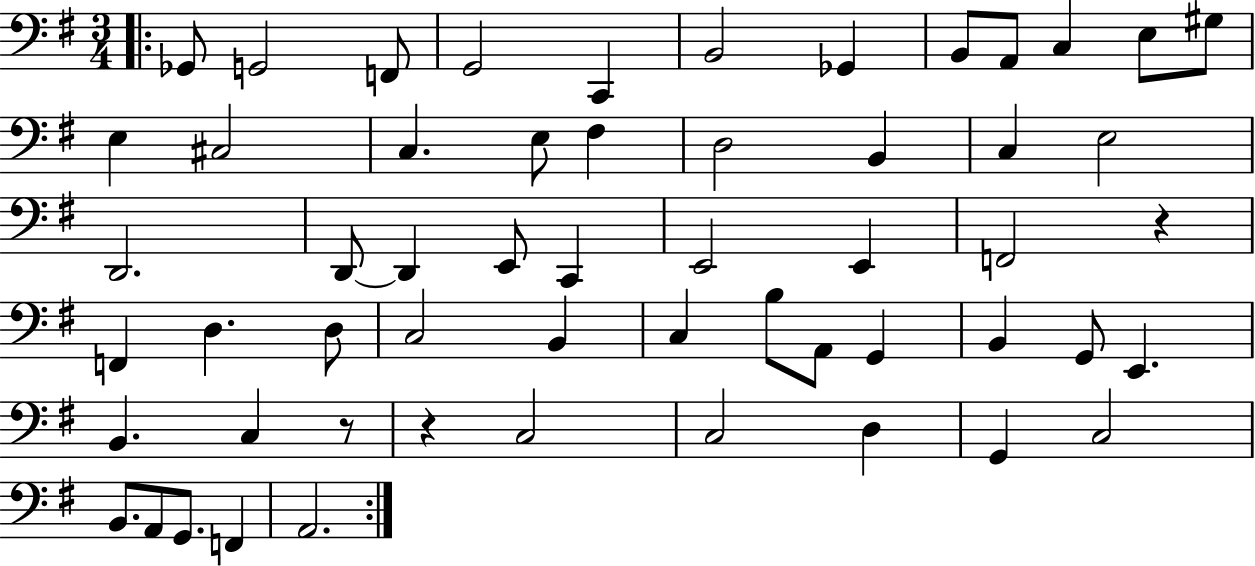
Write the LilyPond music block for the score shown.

{
  \clef bass
  \numericTimeSignature
  \time 3/4
  \key g \major
  \repeat volta 2 { \bar ".|:" ges,8 g,2 f,8 | g,2 c,4 | b,2 ges,4 | b,8 a,8 c4 e8 gis8 | \break e4 cis2 | c4. e8 fis4 | d2 b,4 | c4 e2 | \break d,2. | d,8~ d,4 e,8 c,4 | e,2 e,4 | f,2 r4 | \break f,4 d4. d8 | c2 b,4 | c4 b8 a,8 g,4 | b,4 g,8 e,4. | \break b,4. c4 r8 | r4 c2 | c2 d4 | g,4 c2 | \break b,8. a,8 g,8. f,4 | a,2. | }
}